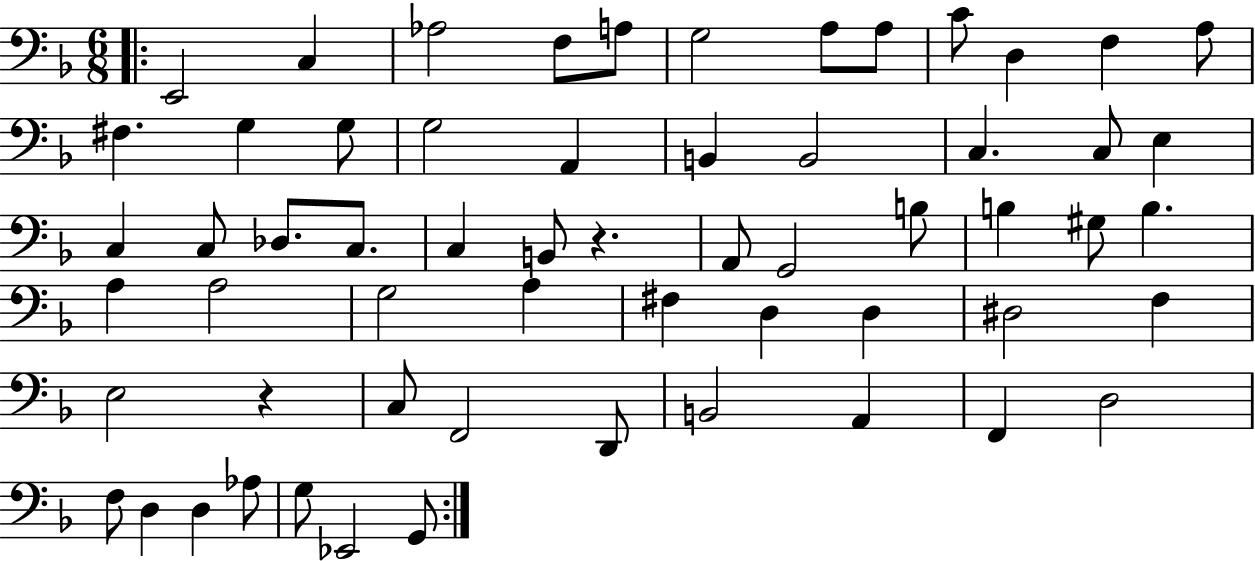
E2/h C3/q Ab3/h F3/e A3/e G3/h A3/e A3/e C4/e D3/q F3/q A3/e F#3/q. G3/q G3/e G3/h A2/q B2/q B2/h C3/q. C3/e E3/q C3/q C3/e Db3/e. C3/e. C3/q B2/e R/q. A2/e G2/h B3/e B3/q G#3/e B3/q. A3/q A3/h G3/h A3/q F#3/q D3/q D3/q D#3/h F3/q E3/h R/q C3/e F2/h D2/e B2/h A2/q F2/q D3/h F3/e D3/q D3/q Ab3/e G3/e Eb2/h G2/e